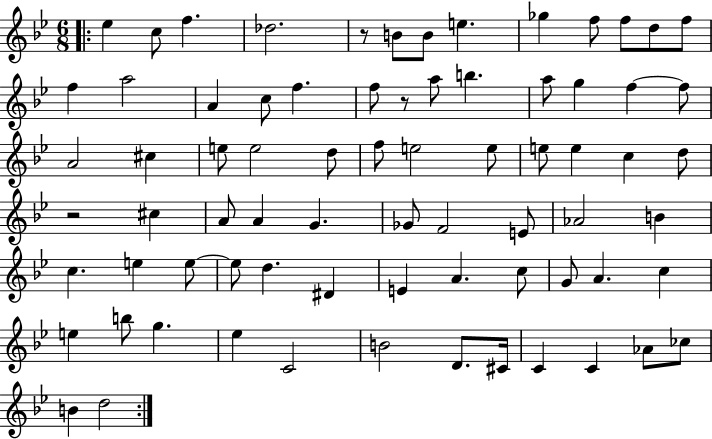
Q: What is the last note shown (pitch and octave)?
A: D5